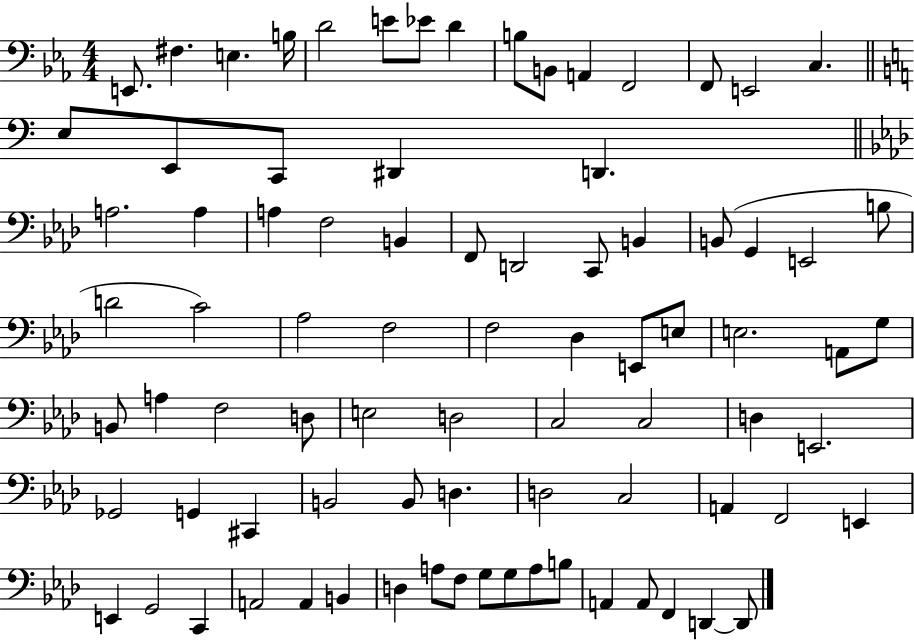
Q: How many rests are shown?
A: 0